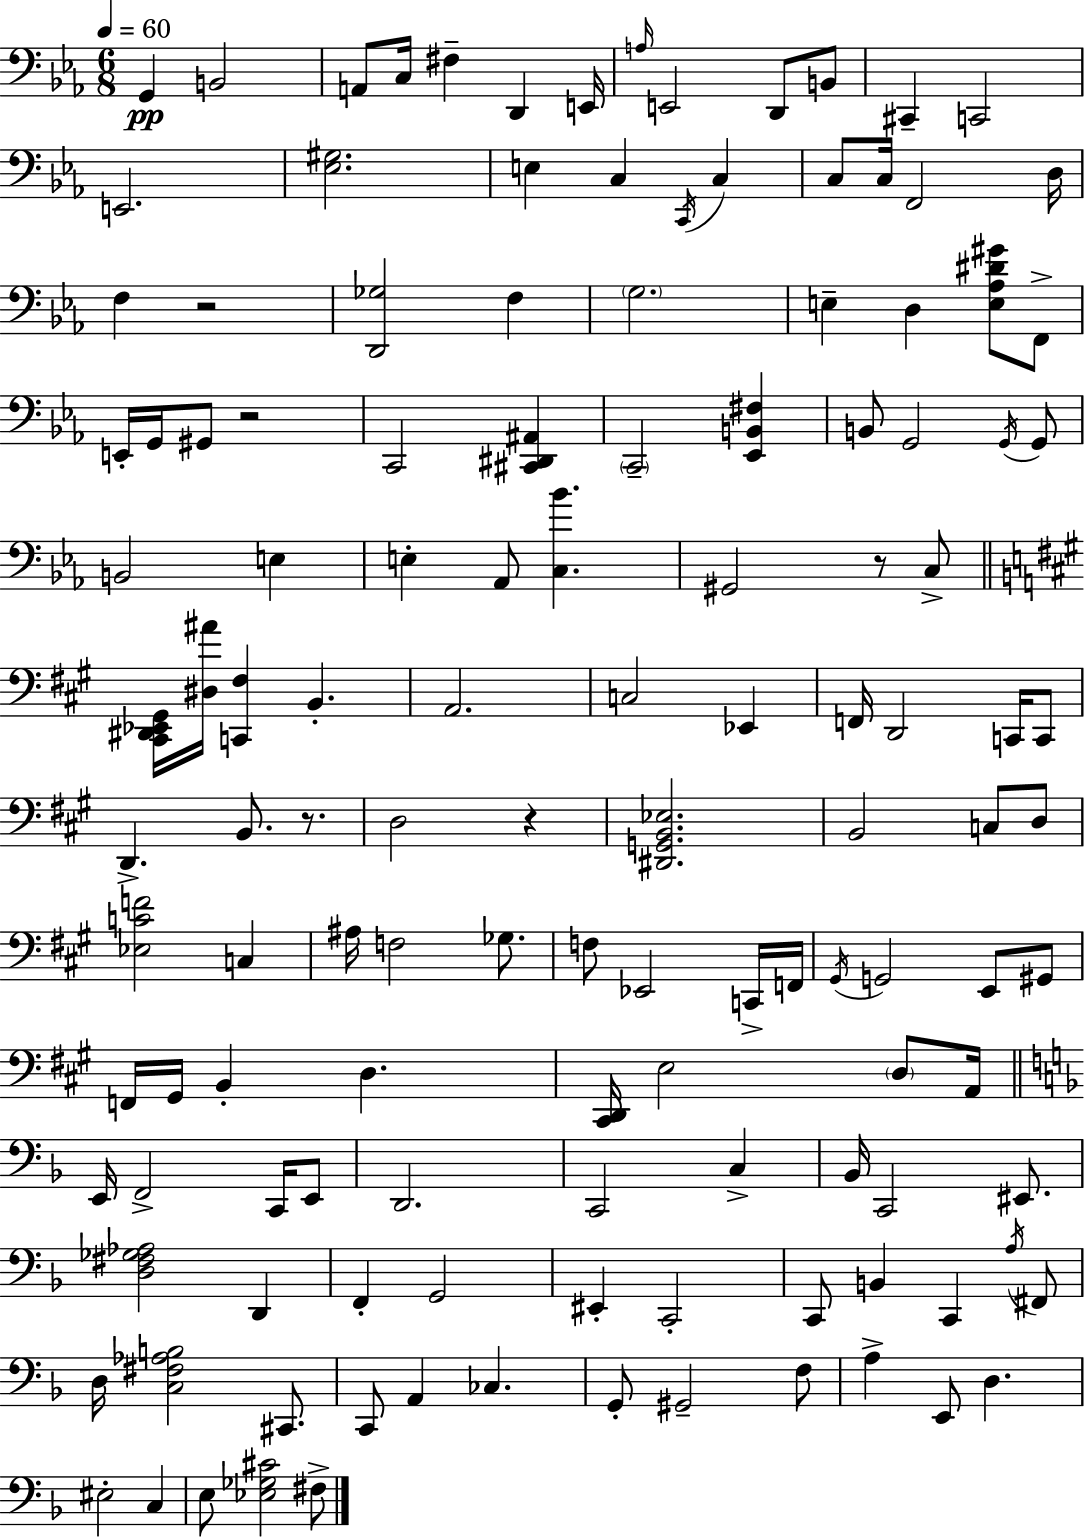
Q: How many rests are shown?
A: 5